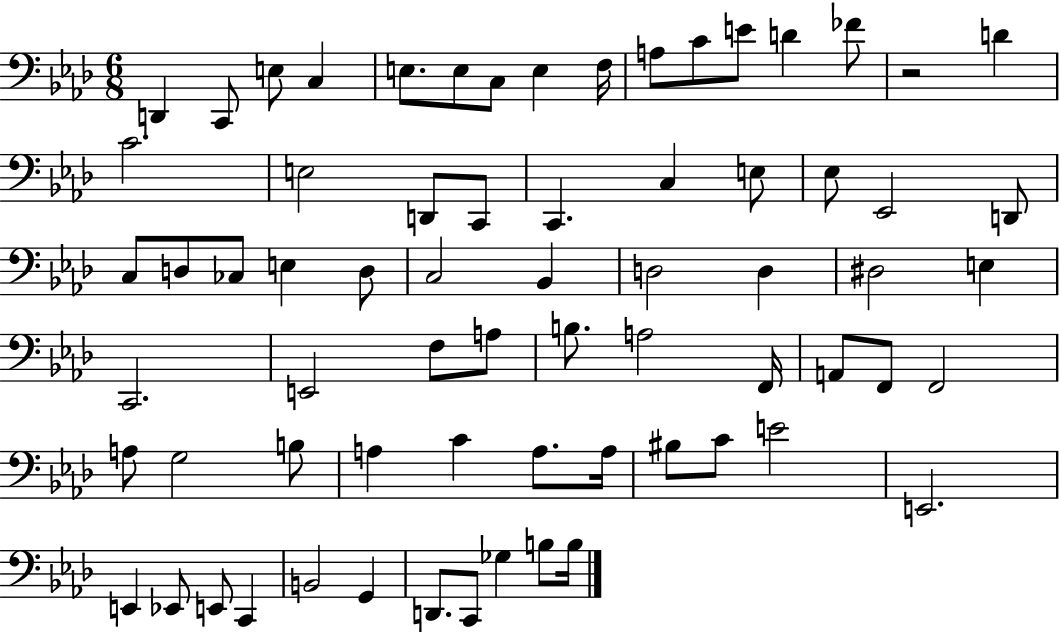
{
  \clef bass
  \numericTimeSignature
  \time 6/8
  \key aes \major
  d,4 c,8 e8 c4 | e8. e8 c8 e4 f16 | a8 c'8 e'8 d'4 fes'8 | r2 d'4 | \break c'2. | e2 d,8 c,8 | c,4. c4 e8 | ees8 ees,2 d,8 | \break c8 d8 ces8 e4 d8 | c2 bes,4 | d2 d4 | dis2 e4 | \break c,2. | e,2 f8 a8 | b8. a2 f,16 | a,8 f,8 f,2 | \break a8 g2 b8 | a4 c'4 a8. a16 | bis8 c'8 e'2 | e,2. | \break e,4 ees,8 e,8 c,4 | b,2 g,4 | d,8. c,8 ges4 b8 b16 | \bar "|."
}